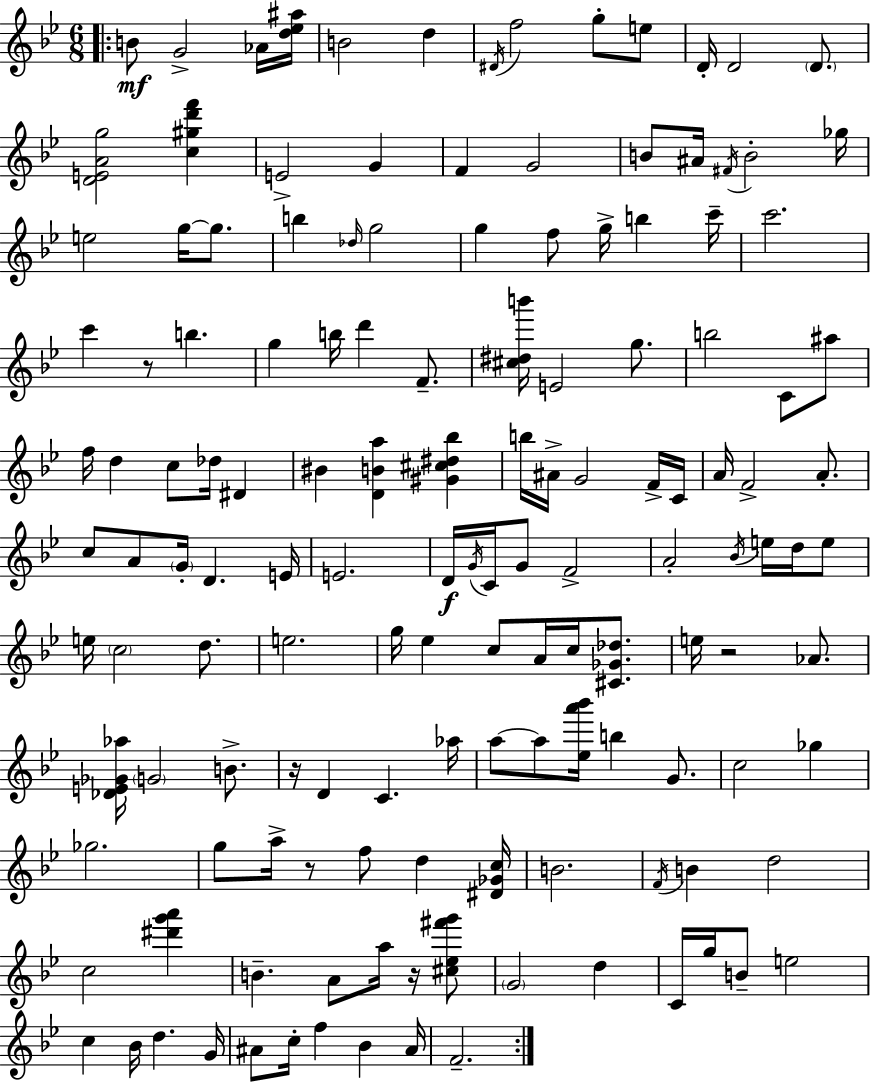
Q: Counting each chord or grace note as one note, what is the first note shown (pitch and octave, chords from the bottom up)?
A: B4